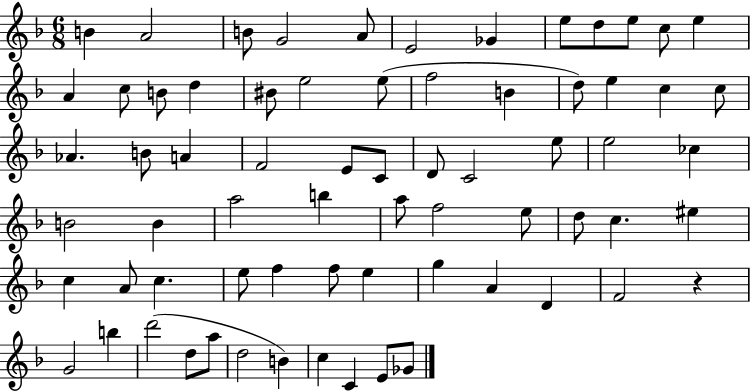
X:1
T:
M:6/8
L:1/8
K:F
=B2 A4 | =B G4 A | E4 _G2 | e d e c e2 |
A2 c =B d2 | ^B e4 (e | f4 =B2 | d) e2 c2 c |
_A3 =B =A2 | F4 E C | D C4 e | e4 _c2 |
=B4 =B2 | a4 =b2 | a f4 e | d c3 ^e2 |
c2 A c3 | e f2 f e2 | g2 A2 D2 | F4 z2 |
G4 =b2 | (d'4 d a | d4 =B2) | c2 C2 E _G |]